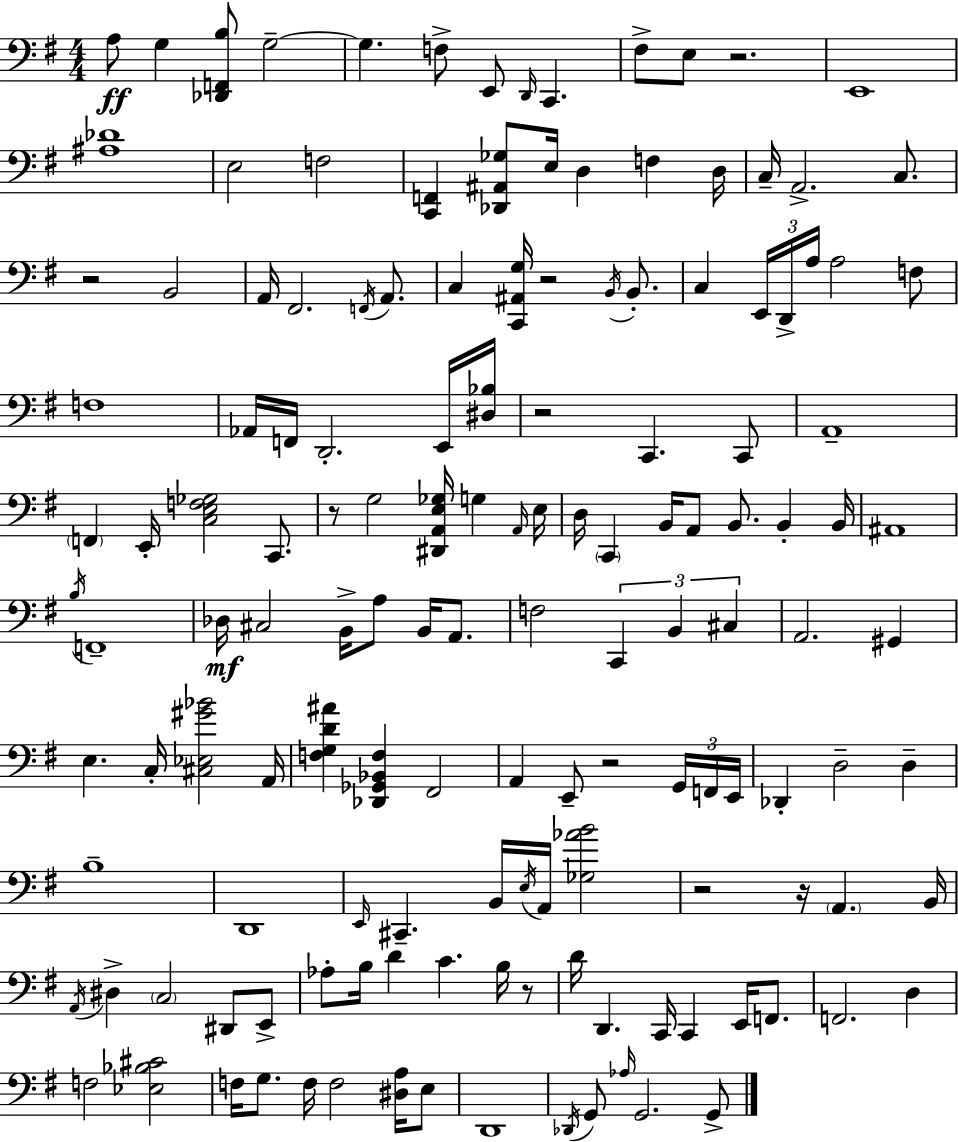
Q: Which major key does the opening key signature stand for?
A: G major